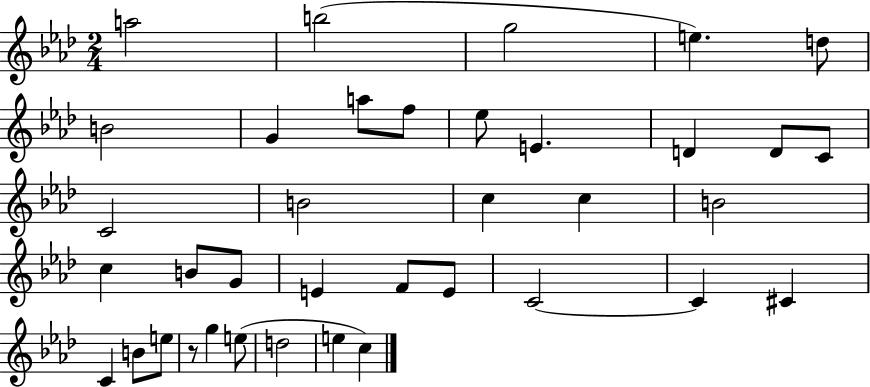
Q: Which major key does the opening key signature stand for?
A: Ab major